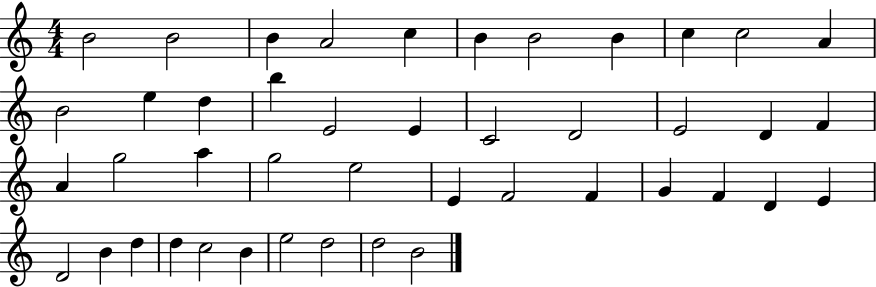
X:1
T:
M:4/4
L:1/8
K:C
B4 B4 | B2 A4 c2 | B2 B4 B2 | c2 c4 A2 |
B4 e2 d2 | b2 E4 E2 | C4 D4 | E4 D2 F2 |
A2 g4 a2 | g4 e4 | E2 F4 F2 | G2 F2 D2 E2 |
D4 B2 d2 | d2 c4 B2 | e4 d4 | d4 B4 |]